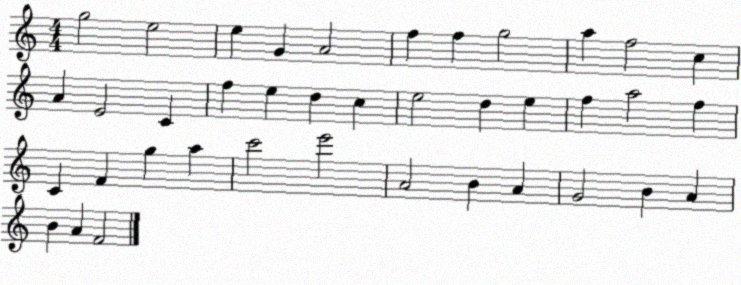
X:1
T:
M:4/4
L:1/8
K:C
g4 e4 | e2 G2 A4 | f2 f2 g4 | a2 f4 c2 |
A2 E4 C2 | f2 e2 d2 c2 | e4 d2 e2 | f2 a4 f2 |
C2 F2 g2 a2 | c'4 e'4 | A4 B2 A2 | G4 B2 A2 |
B2 A2 F4 |]